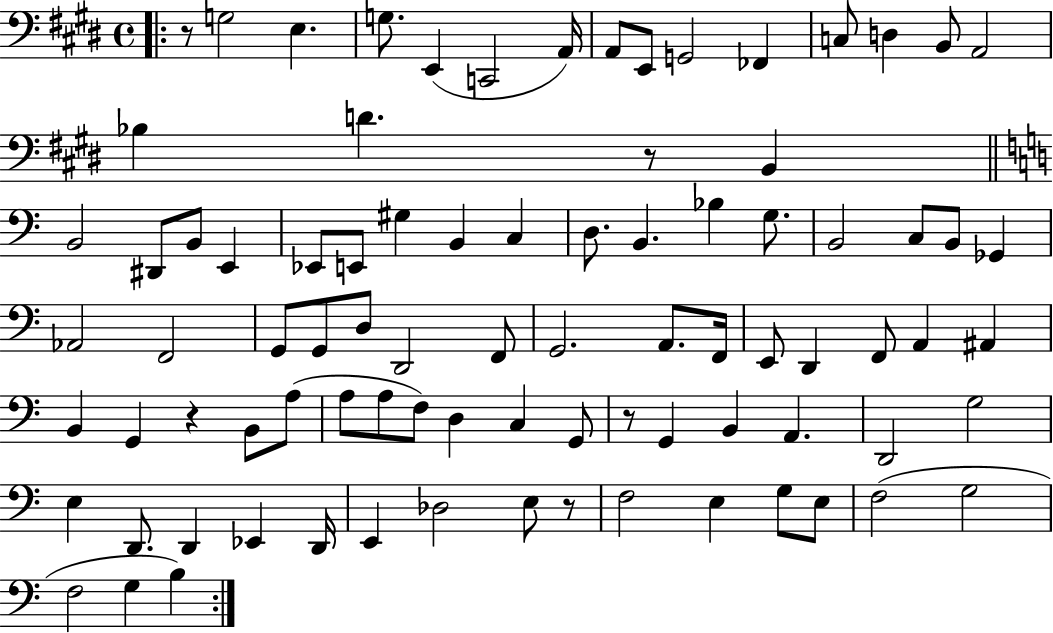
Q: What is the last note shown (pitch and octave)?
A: B3